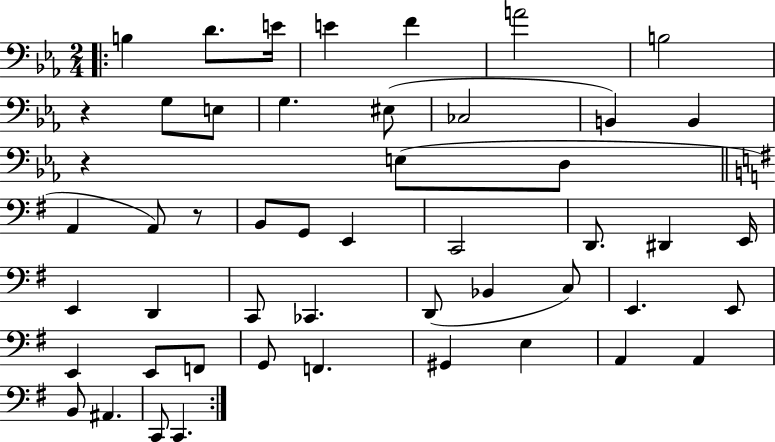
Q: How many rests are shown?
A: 3